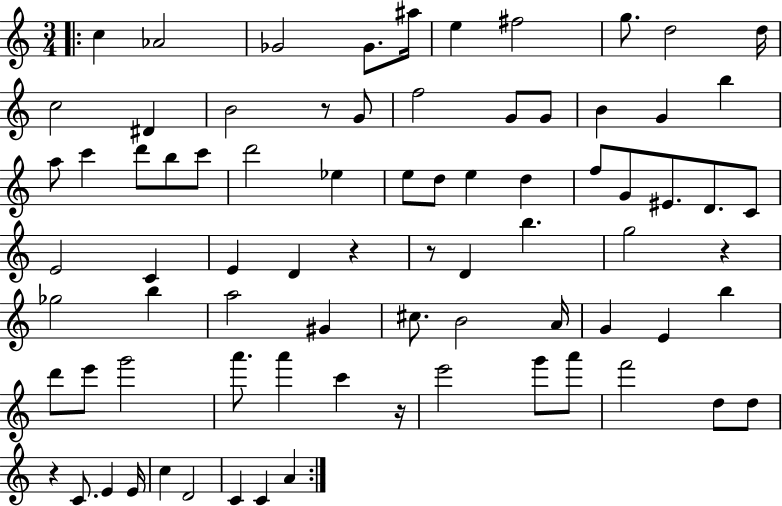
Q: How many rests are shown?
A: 6